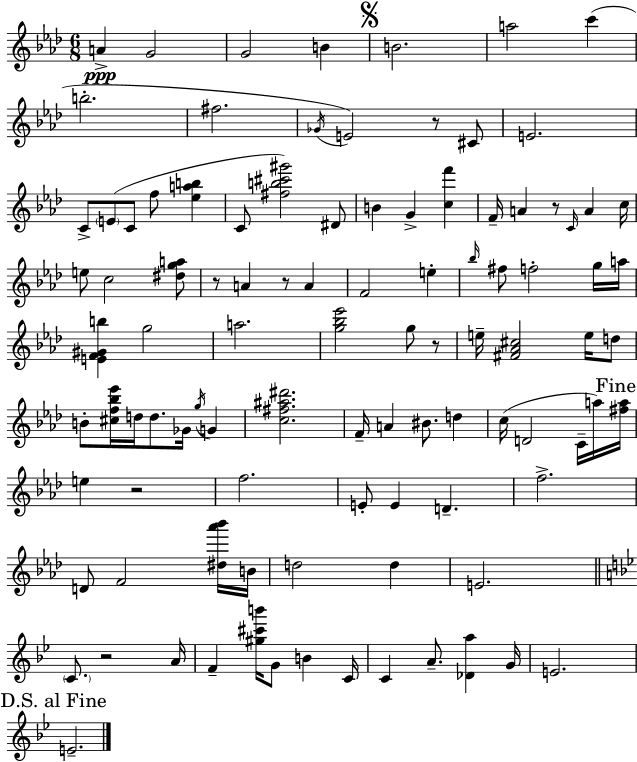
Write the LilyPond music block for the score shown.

{
  \clef treble
  \numericTimeSignature
  \time 6/8
  \key aes \major
  a'4->\ppp g'2 | g'2 b'4 | \mark \markup { \musicglyph "scripts.segno" } b'2. | a''2 c'''4( | \break b''2.-. | fis''2. | \acciaccatura { ges'16 } e'2) r8 cis'8 | e'2. | \break c'8-> \parenthesize e'8( c'8 f''8 <ees'' a'' b''>4 | c'8 <fis'' b'' cis''' gis'''>2) dis'8 | b'4 g'4-> <c'' f'''>4 | f'16-- a'4 r8 \grace { c'16 } a'4 c''16 | \break e''8 c''2 <dis'' g'' a''>8 | r8 a'4 r8 a'4 | f'2 e''4-. | \grace { bes''16 } fis''8 f''2-. g''16 a''16 | \break <e' f' gis' b''>4 g''2 | a''2. | <g'' bes'' ees'''>2 g''8 r8 | e''16-- <fis' aes' cis''>2 e''16 d''8 | \break b'8-. <cis'' f'' bes'' ees'''>16 d''16 d''8. ges'16 \acciaccatura { g''16 } g'4 | <c'' fis'' ais'' dis'''>2. | f'16-- a'4 bis'8. d''4 | c''16( d'2 c'16-- a''16) <fis'' a''>16 | \break \once \override Score.RehearsalMark.break-visibility = #begin-of-line-invisible \once \override Score.RehearsalMark.self-alignment-X = #RIGHT \mark "Fine" e''4 r2 | f''2. | e'8-. e'4 d'4.-- | f''2.-> | \break d'8 f'2 <dis'' aes''' bes'''>16 b'16 | d''2 d''4 | e'2. | \bar "||" \break \key bes \major \parenthesize c'8. r2 a'16 | f'4-- <gis'' cis''' b'''>16 g'8 b'4 c'16 | c'4 a'8.-- <des' a''>4 g'16 | e'2. | \break e'2.-- | \once \override Score.RehearsalMark.break-visibility = #begin-of-line-invisible \once \override Score.RehearsalMark.self-alignment-X = #RIGHT \mark "D.S. al Fine" \bar "|."
}